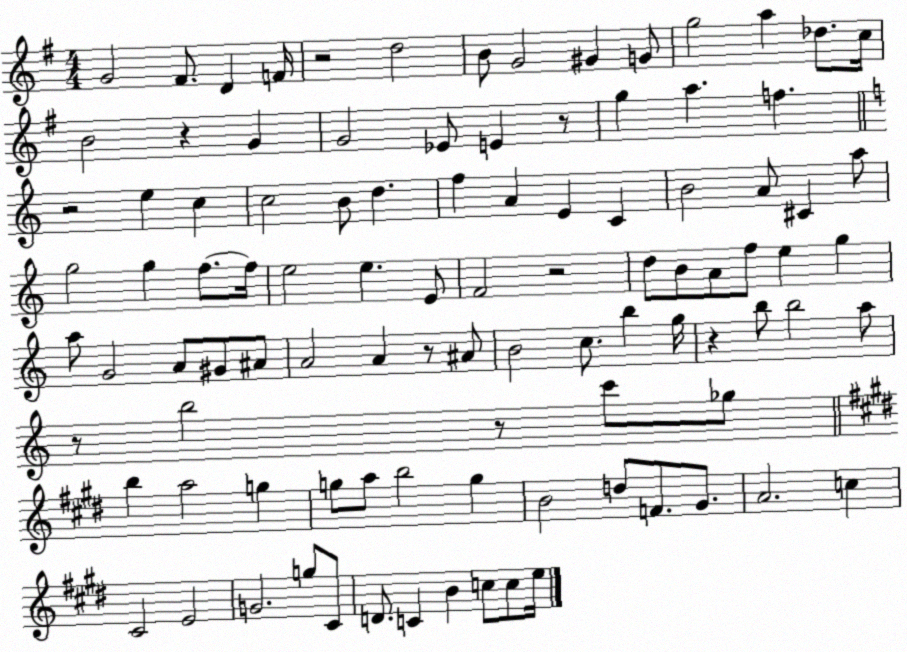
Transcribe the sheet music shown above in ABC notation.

X:1
T:
M:4/4
L:1/8
K:G
G4 F3/2 D2 =F/2 | z4 d4 | B G4 ^G2 =G | g4 a2 _d3/2 c/2 |
B4 z2 G2 | G4 _E =E2 z | g2 a3 =f3 ||
K:C
z4 e2 c2 | c4 B d3 | f2 A2 E2 C2 | B4 A ^C2 a |
g4 g2 f3/2- f/2 | e4 e3 E | F4 z4 | d B A f e2 g2 |
a G4 A ^G ^A | A4 A2 z ^A | B4 c3/2 b2 g/2 | z2 b b4 a |
z b4 z c' _g ||
K:E
b2 a4 =g2 | =g a b4 =g2 | B4 =d =F3/2 G3/2 | A6 =c2 |
C4 E4 | =G6 =g C | =D3/2 =C2 B2 =c =c e/2 |]